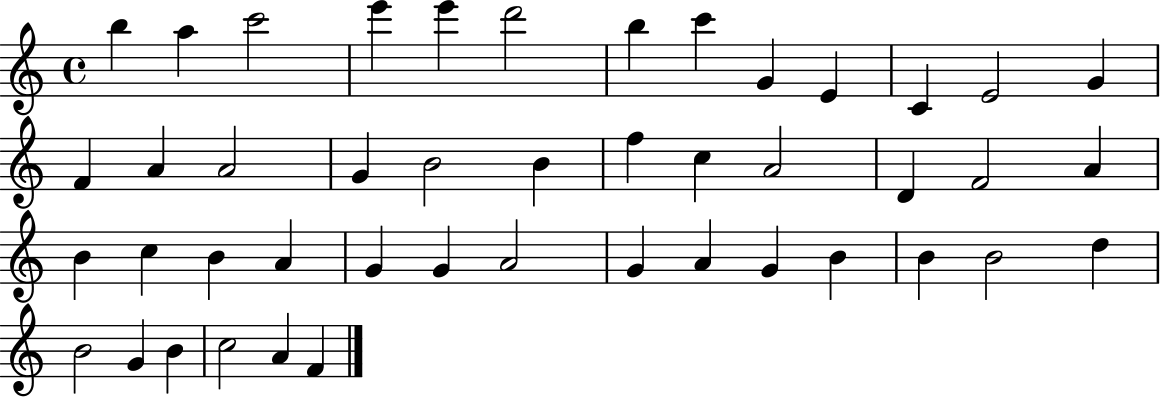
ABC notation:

X:1
T:
M:C
L:1/8
K:C
b2 a2 c'4 | e'2 e'2 d'4 | b2 c'2 G2 E2 | C2 E4 G2 |
F2 A2 A4 | G2 B4 B2 | f2 c2 A4 | D2 F4 A2 |
B2 c2 B2 A2 | G2 G2 A4 | G2 A2 G2 B2 | B2 B4 d2 |
B4 G2 B2 | c4 A2 F2 |]